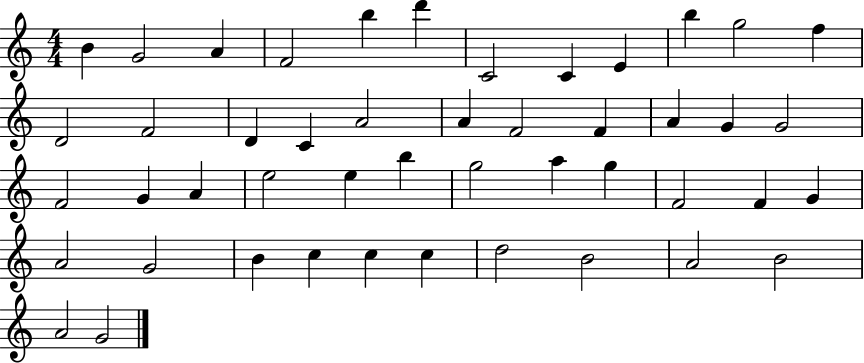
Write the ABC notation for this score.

X:1
T:
M:4/4
L:1/8
K:C
B2 G4 A2 | F4 b2 d'2 | C4 C2 E2 | b2 g4 f2 |
D4 F4 | D2 C2 A4 | A2 F4 F2 | A2 G2 G4 |
F4 G2 A2 | e4 e2 b2 | g4 a2 g2 | F4 F2 G2 |
A4 G4 | B2 c2 c2 c2 | d4 B4 | A4 B4 |
A4 G4 |]